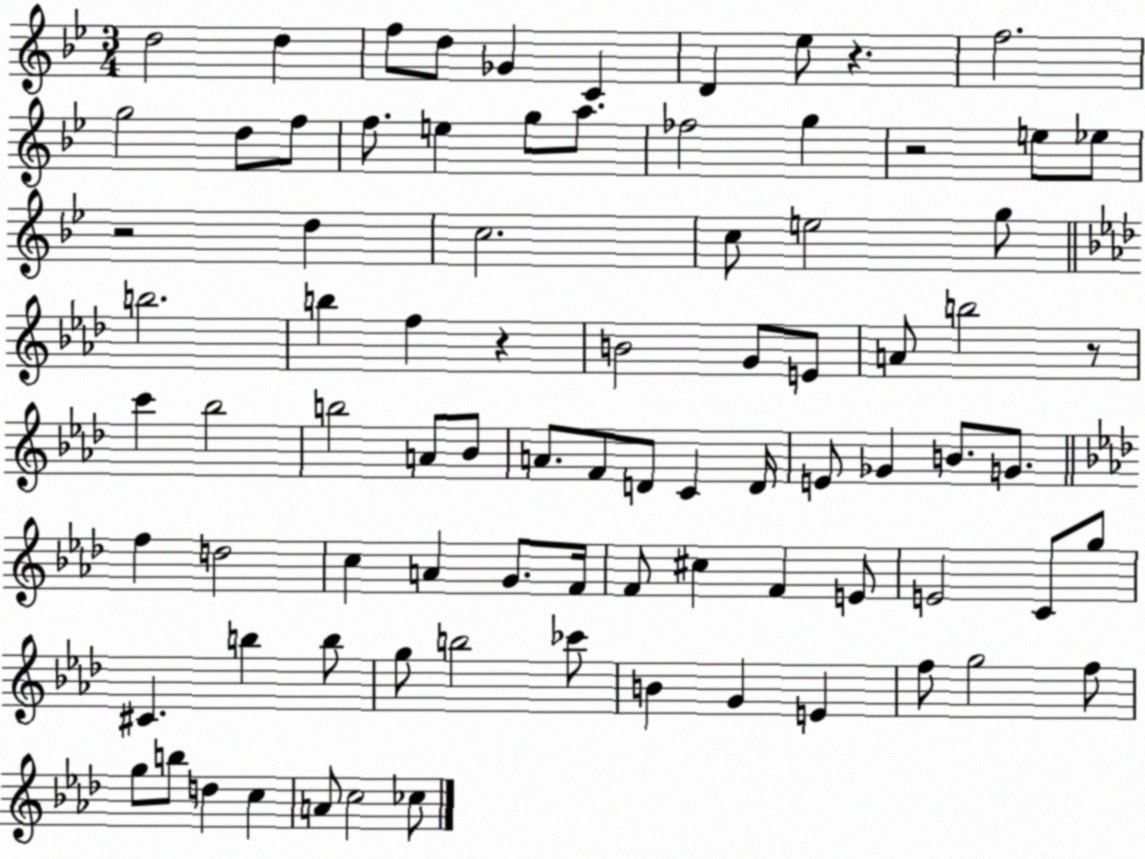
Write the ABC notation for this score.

X:1
T:
M:3/4
L:1/8
K:Bb
d4 d2 | f d _G2 C2 | D2 e z3 | f6 |
g4 d f | f3/2 =e2 g a3/2 | _f4 g2 | z4 =e _e |
z4 d2 | c6 | c =e4 g ||
K:Fm
=b6 | =b2 f2 z2 | =B4 G =E | =A =b4 z |
c'2 b4 | =b4 =A _B | =A3/2 F =D C2 =D/2 | =E _G2 =B3/2 =G3/2 ||
K:Ab
f2 =d4 | c2 =A2 G3/2 F/2 | F ^c2 F2 =E | =E4 C g |
^C3 =b2 =b | g =b4 _c' | =B2 G2 =E2 | f g4 f |
g =b =d2 c2 | =A c4 _c |]